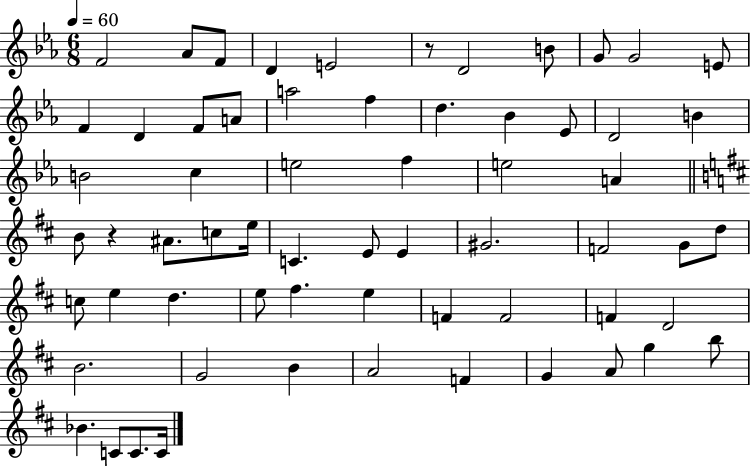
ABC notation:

X:1
T:
M:6/8
L:1/8
Q:1/4=60
K:Eb
F4 A F | D2 =E4 | z D4 =B | G G4 =E |
F2 D2 F =A | =a4 f2 | d3 B2 E | D4 =B2 |
=B4 c2 | =e4 f2 | =e4 =A2 ||
K:Bm
B z2 ^A3/2 =c e/2 | =C3 E E2 | ^G6 | =F4 G d |
=c e2 d3 | e f3 e2 | =F2 =F4 | =F2 D4 |
B6 | G4 B2 | A4 =F2 | G2 A g2 b |
_B3 =C =C3/2 =C/2 |]